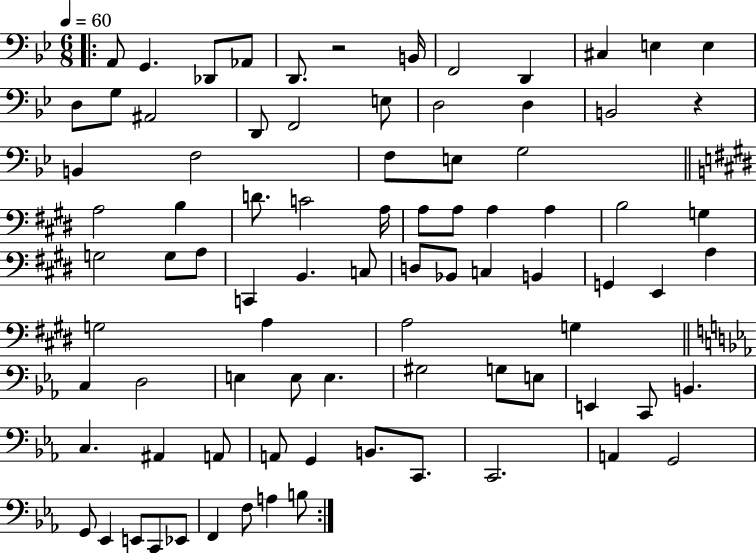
A2/e G2/q. Db2/e Ab2/e D2/e. R/h B2/s F2/h D2/q C#3/q E3/q E3/q D3/e G3/e A#2/h D2/e F2/h E3/e D3/h D3/q B2/h R/q B2/q F3/h F3/e E3/e G3/h A3/h B3/q D4/e. C4/h A3/s A3/e A3/e A3/q A3/q B3/h G3/q G3/h G3/e A3/e C2/q B2/q. C3/e D3/e Bb2/e C3/q B2/q G2/q E2/q A3/q G3/h A3/q A3/h G3/q C3/q D3/h E3/q E3/e E3/q. G#3/h G3/e E3/e E2/q C2/e B2/q. C3/q. A#2/q A2/e A2/e G2/q B2/e. C2/e. C2/h. A2/q G2/h G2/e Eb2/q E2/e C2/e Eb2/e F2/q F3/e A3/q B3/e